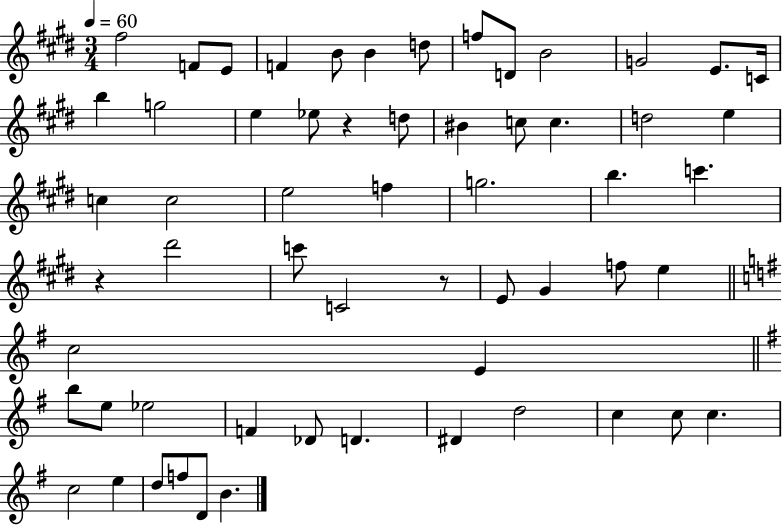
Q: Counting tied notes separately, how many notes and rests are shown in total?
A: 59